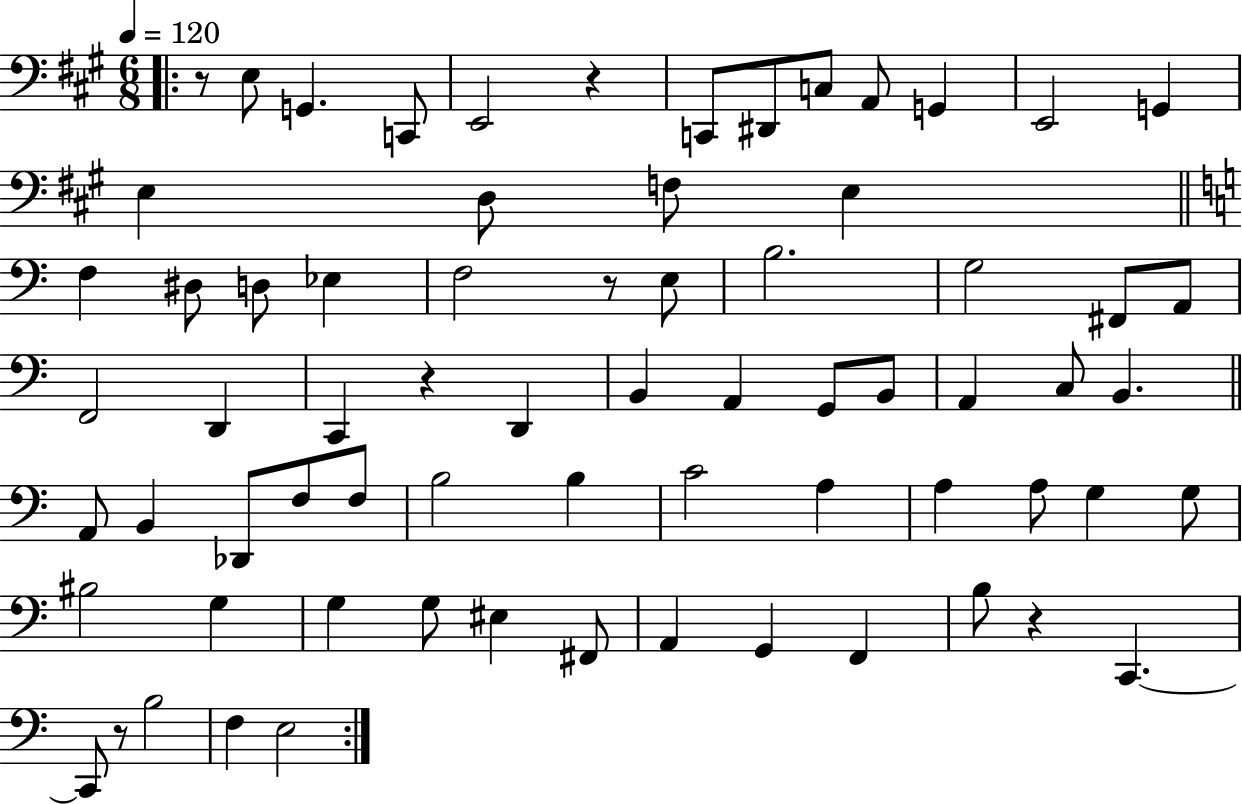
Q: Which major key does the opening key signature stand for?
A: A major